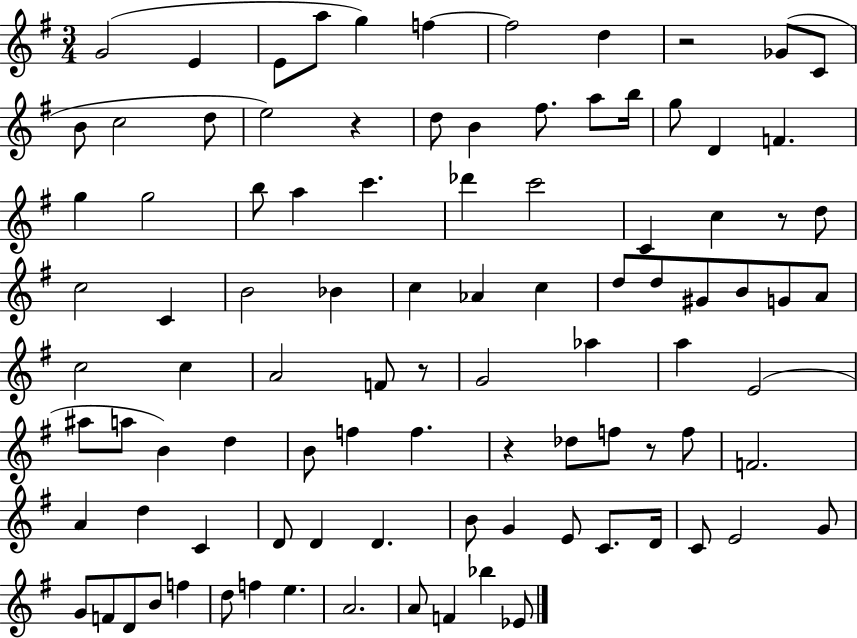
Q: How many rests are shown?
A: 6